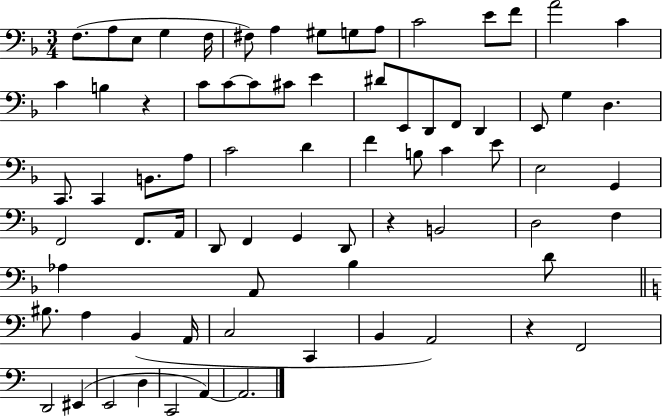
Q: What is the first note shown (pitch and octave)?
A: F3